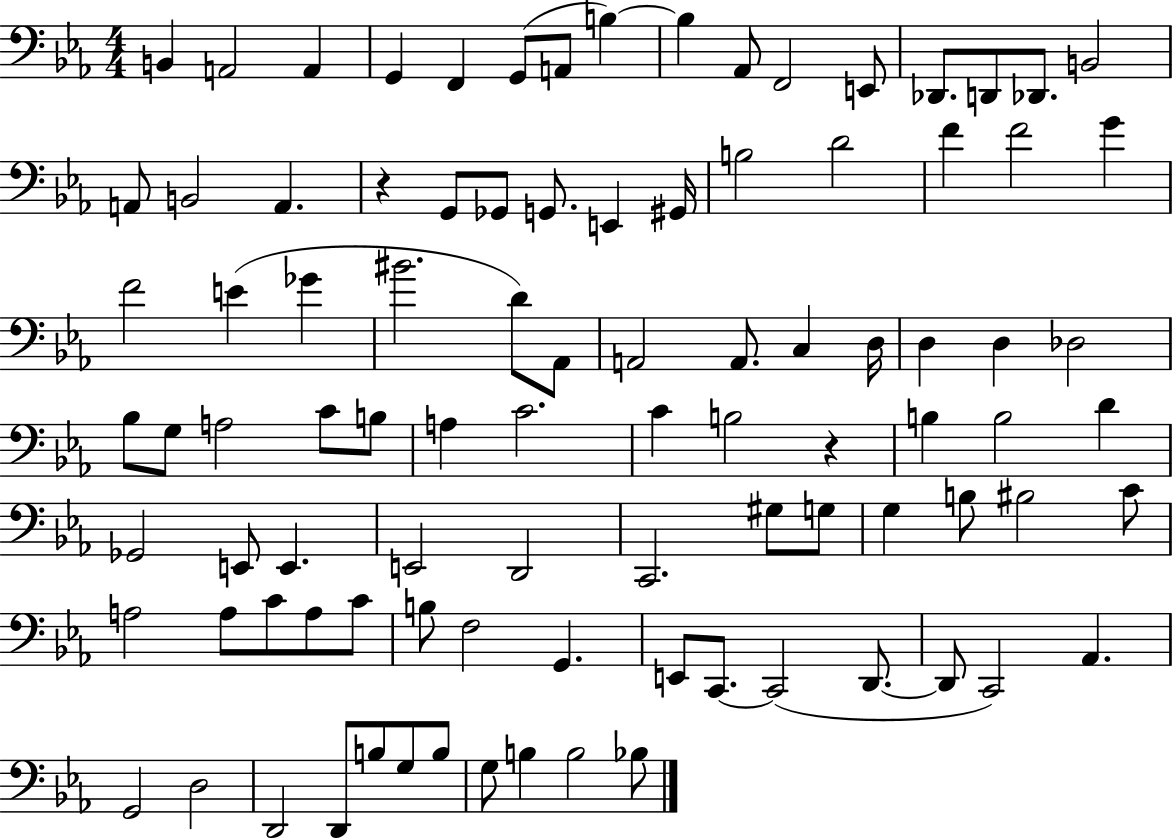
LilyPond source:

{
  \clef bass
  \numericTimeSignature
  \time 4/4
  \key ees \major
  b,4 a,2 a,4 | g,4 f,4 g,8( a,8 b4~) | b4 aes,8 f,2 e,8 | des,8. d,8 des,8. b,2 | \break a,8 b,2 a,4. | r4 g,8 ges,8 g,8. e,4 gis,16 | b2 d'2 | f'4 f'2 g'4 | \break f'2 e'4( ges'4 | bis'2. d'8) aes,8 | a,2 a,8. c4 d16 | d4 d4 des2 | \break bes8 g8 a2 c'8 b8 | a4 c'2. | c'4 b2 r4 | b4 b2 d'4 | \break ges,2 e,8 e,4. | e,2 d,2 | c,2. gis8 g8 | g4 b8 bis2 c'8 | \break a2 a8 c'8 a8 c'8 | b8 f2 g,4. | e,8 c,8.~ c,2( d,8.~ | d,8 c,2) aes,4. | \break g,2 d2 | d,2 d,8 b8 g8 b8 | g8 b4 b2 bes8 | \bar "|."
}